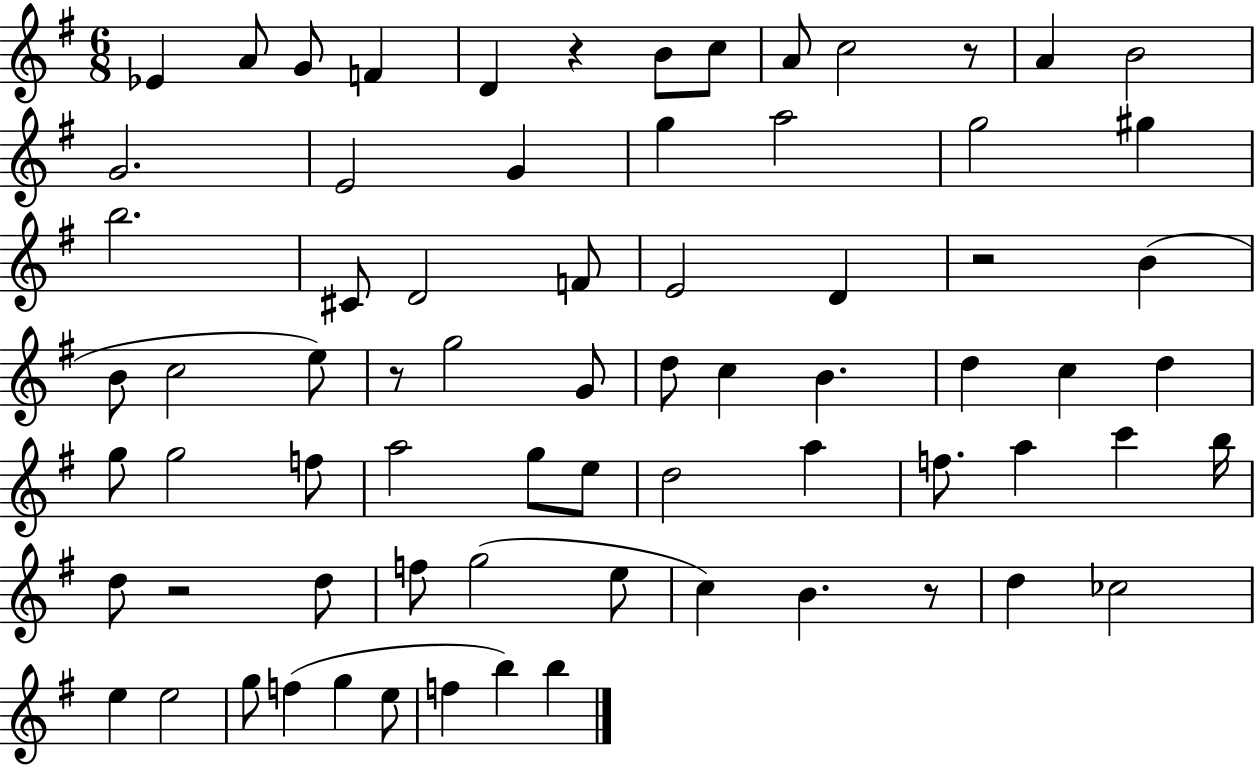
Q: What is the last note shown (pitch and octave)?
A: B5